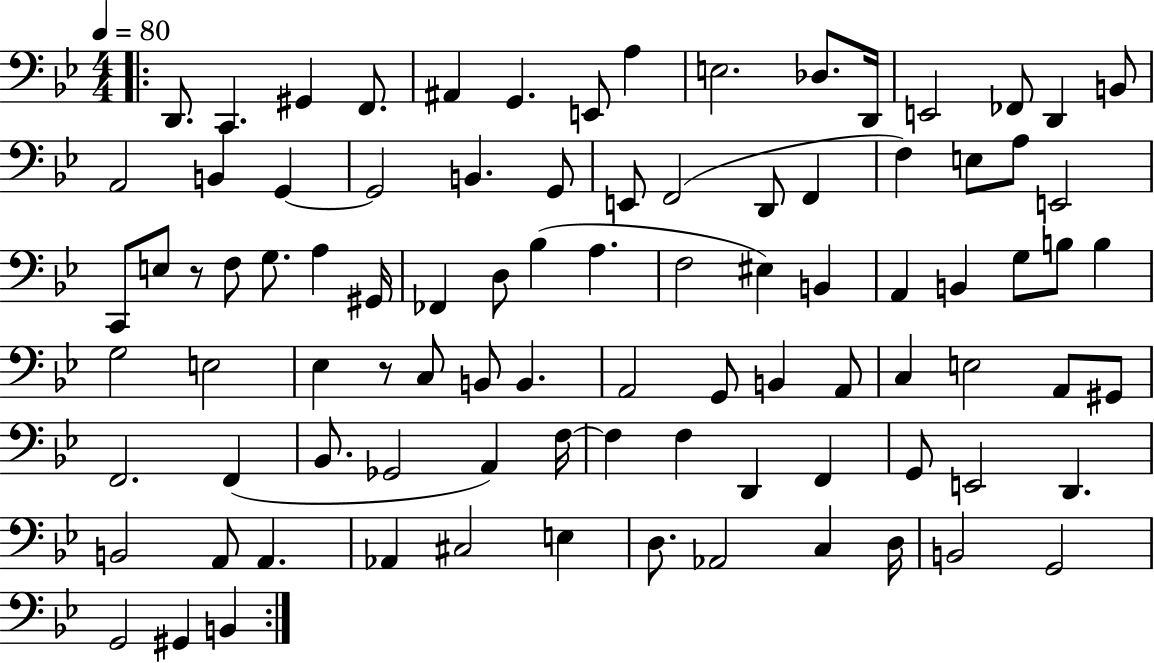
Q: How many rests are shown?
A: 2